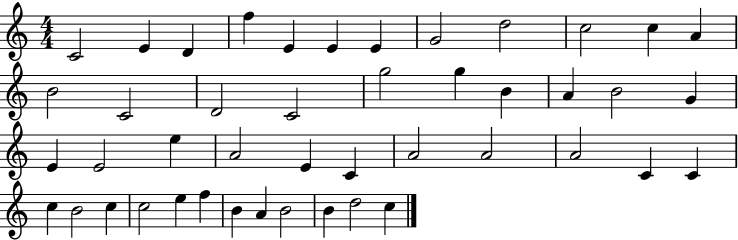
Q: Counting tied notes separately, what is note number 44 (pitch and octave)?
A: D5